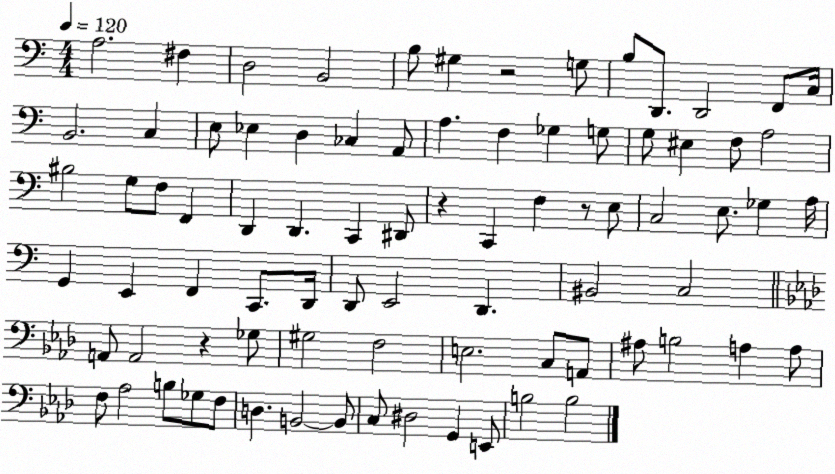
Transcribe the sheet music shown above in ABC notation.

X:1
T:
M:4/4
L:1/8
Q:1/4=120
K:C clef=bass
A,6 ^F,2 | D,4 B,,4 | B, ^G,2 z4 =G, | B, D,,3/2 D,,4 F,, C,/2 |
B,,6 C,2 | E, _E,2 D,2 _C,2 A,, | A,3 F,2 _G,2 =G, | G, ^E,2 F, A,4 |
^B,4 G, F, F,,2 | D,,2 D,,3 C,,2 ^D,, | z2 C,,2 F,2 z E, | C,4 E,3/2 _G,2 A,/2 |
G,,2 E,,2 F,,2 C,,3/2 D,,/2 | D,, E,,4 D,,3 | ^B,,4 C,4 ||
K:Ab clef=bass
=A,, =A,,4 z2 _G, | ^G,4 F,4 | =E,6 C, =A,, | ^A, =B,4 =A,2 =A, |
F, A,4 =B, _G, F, | =D,3 =B,,4- =B,, | C, ^D,4 G,,2 =E,, | =B,4 =B,4 |]